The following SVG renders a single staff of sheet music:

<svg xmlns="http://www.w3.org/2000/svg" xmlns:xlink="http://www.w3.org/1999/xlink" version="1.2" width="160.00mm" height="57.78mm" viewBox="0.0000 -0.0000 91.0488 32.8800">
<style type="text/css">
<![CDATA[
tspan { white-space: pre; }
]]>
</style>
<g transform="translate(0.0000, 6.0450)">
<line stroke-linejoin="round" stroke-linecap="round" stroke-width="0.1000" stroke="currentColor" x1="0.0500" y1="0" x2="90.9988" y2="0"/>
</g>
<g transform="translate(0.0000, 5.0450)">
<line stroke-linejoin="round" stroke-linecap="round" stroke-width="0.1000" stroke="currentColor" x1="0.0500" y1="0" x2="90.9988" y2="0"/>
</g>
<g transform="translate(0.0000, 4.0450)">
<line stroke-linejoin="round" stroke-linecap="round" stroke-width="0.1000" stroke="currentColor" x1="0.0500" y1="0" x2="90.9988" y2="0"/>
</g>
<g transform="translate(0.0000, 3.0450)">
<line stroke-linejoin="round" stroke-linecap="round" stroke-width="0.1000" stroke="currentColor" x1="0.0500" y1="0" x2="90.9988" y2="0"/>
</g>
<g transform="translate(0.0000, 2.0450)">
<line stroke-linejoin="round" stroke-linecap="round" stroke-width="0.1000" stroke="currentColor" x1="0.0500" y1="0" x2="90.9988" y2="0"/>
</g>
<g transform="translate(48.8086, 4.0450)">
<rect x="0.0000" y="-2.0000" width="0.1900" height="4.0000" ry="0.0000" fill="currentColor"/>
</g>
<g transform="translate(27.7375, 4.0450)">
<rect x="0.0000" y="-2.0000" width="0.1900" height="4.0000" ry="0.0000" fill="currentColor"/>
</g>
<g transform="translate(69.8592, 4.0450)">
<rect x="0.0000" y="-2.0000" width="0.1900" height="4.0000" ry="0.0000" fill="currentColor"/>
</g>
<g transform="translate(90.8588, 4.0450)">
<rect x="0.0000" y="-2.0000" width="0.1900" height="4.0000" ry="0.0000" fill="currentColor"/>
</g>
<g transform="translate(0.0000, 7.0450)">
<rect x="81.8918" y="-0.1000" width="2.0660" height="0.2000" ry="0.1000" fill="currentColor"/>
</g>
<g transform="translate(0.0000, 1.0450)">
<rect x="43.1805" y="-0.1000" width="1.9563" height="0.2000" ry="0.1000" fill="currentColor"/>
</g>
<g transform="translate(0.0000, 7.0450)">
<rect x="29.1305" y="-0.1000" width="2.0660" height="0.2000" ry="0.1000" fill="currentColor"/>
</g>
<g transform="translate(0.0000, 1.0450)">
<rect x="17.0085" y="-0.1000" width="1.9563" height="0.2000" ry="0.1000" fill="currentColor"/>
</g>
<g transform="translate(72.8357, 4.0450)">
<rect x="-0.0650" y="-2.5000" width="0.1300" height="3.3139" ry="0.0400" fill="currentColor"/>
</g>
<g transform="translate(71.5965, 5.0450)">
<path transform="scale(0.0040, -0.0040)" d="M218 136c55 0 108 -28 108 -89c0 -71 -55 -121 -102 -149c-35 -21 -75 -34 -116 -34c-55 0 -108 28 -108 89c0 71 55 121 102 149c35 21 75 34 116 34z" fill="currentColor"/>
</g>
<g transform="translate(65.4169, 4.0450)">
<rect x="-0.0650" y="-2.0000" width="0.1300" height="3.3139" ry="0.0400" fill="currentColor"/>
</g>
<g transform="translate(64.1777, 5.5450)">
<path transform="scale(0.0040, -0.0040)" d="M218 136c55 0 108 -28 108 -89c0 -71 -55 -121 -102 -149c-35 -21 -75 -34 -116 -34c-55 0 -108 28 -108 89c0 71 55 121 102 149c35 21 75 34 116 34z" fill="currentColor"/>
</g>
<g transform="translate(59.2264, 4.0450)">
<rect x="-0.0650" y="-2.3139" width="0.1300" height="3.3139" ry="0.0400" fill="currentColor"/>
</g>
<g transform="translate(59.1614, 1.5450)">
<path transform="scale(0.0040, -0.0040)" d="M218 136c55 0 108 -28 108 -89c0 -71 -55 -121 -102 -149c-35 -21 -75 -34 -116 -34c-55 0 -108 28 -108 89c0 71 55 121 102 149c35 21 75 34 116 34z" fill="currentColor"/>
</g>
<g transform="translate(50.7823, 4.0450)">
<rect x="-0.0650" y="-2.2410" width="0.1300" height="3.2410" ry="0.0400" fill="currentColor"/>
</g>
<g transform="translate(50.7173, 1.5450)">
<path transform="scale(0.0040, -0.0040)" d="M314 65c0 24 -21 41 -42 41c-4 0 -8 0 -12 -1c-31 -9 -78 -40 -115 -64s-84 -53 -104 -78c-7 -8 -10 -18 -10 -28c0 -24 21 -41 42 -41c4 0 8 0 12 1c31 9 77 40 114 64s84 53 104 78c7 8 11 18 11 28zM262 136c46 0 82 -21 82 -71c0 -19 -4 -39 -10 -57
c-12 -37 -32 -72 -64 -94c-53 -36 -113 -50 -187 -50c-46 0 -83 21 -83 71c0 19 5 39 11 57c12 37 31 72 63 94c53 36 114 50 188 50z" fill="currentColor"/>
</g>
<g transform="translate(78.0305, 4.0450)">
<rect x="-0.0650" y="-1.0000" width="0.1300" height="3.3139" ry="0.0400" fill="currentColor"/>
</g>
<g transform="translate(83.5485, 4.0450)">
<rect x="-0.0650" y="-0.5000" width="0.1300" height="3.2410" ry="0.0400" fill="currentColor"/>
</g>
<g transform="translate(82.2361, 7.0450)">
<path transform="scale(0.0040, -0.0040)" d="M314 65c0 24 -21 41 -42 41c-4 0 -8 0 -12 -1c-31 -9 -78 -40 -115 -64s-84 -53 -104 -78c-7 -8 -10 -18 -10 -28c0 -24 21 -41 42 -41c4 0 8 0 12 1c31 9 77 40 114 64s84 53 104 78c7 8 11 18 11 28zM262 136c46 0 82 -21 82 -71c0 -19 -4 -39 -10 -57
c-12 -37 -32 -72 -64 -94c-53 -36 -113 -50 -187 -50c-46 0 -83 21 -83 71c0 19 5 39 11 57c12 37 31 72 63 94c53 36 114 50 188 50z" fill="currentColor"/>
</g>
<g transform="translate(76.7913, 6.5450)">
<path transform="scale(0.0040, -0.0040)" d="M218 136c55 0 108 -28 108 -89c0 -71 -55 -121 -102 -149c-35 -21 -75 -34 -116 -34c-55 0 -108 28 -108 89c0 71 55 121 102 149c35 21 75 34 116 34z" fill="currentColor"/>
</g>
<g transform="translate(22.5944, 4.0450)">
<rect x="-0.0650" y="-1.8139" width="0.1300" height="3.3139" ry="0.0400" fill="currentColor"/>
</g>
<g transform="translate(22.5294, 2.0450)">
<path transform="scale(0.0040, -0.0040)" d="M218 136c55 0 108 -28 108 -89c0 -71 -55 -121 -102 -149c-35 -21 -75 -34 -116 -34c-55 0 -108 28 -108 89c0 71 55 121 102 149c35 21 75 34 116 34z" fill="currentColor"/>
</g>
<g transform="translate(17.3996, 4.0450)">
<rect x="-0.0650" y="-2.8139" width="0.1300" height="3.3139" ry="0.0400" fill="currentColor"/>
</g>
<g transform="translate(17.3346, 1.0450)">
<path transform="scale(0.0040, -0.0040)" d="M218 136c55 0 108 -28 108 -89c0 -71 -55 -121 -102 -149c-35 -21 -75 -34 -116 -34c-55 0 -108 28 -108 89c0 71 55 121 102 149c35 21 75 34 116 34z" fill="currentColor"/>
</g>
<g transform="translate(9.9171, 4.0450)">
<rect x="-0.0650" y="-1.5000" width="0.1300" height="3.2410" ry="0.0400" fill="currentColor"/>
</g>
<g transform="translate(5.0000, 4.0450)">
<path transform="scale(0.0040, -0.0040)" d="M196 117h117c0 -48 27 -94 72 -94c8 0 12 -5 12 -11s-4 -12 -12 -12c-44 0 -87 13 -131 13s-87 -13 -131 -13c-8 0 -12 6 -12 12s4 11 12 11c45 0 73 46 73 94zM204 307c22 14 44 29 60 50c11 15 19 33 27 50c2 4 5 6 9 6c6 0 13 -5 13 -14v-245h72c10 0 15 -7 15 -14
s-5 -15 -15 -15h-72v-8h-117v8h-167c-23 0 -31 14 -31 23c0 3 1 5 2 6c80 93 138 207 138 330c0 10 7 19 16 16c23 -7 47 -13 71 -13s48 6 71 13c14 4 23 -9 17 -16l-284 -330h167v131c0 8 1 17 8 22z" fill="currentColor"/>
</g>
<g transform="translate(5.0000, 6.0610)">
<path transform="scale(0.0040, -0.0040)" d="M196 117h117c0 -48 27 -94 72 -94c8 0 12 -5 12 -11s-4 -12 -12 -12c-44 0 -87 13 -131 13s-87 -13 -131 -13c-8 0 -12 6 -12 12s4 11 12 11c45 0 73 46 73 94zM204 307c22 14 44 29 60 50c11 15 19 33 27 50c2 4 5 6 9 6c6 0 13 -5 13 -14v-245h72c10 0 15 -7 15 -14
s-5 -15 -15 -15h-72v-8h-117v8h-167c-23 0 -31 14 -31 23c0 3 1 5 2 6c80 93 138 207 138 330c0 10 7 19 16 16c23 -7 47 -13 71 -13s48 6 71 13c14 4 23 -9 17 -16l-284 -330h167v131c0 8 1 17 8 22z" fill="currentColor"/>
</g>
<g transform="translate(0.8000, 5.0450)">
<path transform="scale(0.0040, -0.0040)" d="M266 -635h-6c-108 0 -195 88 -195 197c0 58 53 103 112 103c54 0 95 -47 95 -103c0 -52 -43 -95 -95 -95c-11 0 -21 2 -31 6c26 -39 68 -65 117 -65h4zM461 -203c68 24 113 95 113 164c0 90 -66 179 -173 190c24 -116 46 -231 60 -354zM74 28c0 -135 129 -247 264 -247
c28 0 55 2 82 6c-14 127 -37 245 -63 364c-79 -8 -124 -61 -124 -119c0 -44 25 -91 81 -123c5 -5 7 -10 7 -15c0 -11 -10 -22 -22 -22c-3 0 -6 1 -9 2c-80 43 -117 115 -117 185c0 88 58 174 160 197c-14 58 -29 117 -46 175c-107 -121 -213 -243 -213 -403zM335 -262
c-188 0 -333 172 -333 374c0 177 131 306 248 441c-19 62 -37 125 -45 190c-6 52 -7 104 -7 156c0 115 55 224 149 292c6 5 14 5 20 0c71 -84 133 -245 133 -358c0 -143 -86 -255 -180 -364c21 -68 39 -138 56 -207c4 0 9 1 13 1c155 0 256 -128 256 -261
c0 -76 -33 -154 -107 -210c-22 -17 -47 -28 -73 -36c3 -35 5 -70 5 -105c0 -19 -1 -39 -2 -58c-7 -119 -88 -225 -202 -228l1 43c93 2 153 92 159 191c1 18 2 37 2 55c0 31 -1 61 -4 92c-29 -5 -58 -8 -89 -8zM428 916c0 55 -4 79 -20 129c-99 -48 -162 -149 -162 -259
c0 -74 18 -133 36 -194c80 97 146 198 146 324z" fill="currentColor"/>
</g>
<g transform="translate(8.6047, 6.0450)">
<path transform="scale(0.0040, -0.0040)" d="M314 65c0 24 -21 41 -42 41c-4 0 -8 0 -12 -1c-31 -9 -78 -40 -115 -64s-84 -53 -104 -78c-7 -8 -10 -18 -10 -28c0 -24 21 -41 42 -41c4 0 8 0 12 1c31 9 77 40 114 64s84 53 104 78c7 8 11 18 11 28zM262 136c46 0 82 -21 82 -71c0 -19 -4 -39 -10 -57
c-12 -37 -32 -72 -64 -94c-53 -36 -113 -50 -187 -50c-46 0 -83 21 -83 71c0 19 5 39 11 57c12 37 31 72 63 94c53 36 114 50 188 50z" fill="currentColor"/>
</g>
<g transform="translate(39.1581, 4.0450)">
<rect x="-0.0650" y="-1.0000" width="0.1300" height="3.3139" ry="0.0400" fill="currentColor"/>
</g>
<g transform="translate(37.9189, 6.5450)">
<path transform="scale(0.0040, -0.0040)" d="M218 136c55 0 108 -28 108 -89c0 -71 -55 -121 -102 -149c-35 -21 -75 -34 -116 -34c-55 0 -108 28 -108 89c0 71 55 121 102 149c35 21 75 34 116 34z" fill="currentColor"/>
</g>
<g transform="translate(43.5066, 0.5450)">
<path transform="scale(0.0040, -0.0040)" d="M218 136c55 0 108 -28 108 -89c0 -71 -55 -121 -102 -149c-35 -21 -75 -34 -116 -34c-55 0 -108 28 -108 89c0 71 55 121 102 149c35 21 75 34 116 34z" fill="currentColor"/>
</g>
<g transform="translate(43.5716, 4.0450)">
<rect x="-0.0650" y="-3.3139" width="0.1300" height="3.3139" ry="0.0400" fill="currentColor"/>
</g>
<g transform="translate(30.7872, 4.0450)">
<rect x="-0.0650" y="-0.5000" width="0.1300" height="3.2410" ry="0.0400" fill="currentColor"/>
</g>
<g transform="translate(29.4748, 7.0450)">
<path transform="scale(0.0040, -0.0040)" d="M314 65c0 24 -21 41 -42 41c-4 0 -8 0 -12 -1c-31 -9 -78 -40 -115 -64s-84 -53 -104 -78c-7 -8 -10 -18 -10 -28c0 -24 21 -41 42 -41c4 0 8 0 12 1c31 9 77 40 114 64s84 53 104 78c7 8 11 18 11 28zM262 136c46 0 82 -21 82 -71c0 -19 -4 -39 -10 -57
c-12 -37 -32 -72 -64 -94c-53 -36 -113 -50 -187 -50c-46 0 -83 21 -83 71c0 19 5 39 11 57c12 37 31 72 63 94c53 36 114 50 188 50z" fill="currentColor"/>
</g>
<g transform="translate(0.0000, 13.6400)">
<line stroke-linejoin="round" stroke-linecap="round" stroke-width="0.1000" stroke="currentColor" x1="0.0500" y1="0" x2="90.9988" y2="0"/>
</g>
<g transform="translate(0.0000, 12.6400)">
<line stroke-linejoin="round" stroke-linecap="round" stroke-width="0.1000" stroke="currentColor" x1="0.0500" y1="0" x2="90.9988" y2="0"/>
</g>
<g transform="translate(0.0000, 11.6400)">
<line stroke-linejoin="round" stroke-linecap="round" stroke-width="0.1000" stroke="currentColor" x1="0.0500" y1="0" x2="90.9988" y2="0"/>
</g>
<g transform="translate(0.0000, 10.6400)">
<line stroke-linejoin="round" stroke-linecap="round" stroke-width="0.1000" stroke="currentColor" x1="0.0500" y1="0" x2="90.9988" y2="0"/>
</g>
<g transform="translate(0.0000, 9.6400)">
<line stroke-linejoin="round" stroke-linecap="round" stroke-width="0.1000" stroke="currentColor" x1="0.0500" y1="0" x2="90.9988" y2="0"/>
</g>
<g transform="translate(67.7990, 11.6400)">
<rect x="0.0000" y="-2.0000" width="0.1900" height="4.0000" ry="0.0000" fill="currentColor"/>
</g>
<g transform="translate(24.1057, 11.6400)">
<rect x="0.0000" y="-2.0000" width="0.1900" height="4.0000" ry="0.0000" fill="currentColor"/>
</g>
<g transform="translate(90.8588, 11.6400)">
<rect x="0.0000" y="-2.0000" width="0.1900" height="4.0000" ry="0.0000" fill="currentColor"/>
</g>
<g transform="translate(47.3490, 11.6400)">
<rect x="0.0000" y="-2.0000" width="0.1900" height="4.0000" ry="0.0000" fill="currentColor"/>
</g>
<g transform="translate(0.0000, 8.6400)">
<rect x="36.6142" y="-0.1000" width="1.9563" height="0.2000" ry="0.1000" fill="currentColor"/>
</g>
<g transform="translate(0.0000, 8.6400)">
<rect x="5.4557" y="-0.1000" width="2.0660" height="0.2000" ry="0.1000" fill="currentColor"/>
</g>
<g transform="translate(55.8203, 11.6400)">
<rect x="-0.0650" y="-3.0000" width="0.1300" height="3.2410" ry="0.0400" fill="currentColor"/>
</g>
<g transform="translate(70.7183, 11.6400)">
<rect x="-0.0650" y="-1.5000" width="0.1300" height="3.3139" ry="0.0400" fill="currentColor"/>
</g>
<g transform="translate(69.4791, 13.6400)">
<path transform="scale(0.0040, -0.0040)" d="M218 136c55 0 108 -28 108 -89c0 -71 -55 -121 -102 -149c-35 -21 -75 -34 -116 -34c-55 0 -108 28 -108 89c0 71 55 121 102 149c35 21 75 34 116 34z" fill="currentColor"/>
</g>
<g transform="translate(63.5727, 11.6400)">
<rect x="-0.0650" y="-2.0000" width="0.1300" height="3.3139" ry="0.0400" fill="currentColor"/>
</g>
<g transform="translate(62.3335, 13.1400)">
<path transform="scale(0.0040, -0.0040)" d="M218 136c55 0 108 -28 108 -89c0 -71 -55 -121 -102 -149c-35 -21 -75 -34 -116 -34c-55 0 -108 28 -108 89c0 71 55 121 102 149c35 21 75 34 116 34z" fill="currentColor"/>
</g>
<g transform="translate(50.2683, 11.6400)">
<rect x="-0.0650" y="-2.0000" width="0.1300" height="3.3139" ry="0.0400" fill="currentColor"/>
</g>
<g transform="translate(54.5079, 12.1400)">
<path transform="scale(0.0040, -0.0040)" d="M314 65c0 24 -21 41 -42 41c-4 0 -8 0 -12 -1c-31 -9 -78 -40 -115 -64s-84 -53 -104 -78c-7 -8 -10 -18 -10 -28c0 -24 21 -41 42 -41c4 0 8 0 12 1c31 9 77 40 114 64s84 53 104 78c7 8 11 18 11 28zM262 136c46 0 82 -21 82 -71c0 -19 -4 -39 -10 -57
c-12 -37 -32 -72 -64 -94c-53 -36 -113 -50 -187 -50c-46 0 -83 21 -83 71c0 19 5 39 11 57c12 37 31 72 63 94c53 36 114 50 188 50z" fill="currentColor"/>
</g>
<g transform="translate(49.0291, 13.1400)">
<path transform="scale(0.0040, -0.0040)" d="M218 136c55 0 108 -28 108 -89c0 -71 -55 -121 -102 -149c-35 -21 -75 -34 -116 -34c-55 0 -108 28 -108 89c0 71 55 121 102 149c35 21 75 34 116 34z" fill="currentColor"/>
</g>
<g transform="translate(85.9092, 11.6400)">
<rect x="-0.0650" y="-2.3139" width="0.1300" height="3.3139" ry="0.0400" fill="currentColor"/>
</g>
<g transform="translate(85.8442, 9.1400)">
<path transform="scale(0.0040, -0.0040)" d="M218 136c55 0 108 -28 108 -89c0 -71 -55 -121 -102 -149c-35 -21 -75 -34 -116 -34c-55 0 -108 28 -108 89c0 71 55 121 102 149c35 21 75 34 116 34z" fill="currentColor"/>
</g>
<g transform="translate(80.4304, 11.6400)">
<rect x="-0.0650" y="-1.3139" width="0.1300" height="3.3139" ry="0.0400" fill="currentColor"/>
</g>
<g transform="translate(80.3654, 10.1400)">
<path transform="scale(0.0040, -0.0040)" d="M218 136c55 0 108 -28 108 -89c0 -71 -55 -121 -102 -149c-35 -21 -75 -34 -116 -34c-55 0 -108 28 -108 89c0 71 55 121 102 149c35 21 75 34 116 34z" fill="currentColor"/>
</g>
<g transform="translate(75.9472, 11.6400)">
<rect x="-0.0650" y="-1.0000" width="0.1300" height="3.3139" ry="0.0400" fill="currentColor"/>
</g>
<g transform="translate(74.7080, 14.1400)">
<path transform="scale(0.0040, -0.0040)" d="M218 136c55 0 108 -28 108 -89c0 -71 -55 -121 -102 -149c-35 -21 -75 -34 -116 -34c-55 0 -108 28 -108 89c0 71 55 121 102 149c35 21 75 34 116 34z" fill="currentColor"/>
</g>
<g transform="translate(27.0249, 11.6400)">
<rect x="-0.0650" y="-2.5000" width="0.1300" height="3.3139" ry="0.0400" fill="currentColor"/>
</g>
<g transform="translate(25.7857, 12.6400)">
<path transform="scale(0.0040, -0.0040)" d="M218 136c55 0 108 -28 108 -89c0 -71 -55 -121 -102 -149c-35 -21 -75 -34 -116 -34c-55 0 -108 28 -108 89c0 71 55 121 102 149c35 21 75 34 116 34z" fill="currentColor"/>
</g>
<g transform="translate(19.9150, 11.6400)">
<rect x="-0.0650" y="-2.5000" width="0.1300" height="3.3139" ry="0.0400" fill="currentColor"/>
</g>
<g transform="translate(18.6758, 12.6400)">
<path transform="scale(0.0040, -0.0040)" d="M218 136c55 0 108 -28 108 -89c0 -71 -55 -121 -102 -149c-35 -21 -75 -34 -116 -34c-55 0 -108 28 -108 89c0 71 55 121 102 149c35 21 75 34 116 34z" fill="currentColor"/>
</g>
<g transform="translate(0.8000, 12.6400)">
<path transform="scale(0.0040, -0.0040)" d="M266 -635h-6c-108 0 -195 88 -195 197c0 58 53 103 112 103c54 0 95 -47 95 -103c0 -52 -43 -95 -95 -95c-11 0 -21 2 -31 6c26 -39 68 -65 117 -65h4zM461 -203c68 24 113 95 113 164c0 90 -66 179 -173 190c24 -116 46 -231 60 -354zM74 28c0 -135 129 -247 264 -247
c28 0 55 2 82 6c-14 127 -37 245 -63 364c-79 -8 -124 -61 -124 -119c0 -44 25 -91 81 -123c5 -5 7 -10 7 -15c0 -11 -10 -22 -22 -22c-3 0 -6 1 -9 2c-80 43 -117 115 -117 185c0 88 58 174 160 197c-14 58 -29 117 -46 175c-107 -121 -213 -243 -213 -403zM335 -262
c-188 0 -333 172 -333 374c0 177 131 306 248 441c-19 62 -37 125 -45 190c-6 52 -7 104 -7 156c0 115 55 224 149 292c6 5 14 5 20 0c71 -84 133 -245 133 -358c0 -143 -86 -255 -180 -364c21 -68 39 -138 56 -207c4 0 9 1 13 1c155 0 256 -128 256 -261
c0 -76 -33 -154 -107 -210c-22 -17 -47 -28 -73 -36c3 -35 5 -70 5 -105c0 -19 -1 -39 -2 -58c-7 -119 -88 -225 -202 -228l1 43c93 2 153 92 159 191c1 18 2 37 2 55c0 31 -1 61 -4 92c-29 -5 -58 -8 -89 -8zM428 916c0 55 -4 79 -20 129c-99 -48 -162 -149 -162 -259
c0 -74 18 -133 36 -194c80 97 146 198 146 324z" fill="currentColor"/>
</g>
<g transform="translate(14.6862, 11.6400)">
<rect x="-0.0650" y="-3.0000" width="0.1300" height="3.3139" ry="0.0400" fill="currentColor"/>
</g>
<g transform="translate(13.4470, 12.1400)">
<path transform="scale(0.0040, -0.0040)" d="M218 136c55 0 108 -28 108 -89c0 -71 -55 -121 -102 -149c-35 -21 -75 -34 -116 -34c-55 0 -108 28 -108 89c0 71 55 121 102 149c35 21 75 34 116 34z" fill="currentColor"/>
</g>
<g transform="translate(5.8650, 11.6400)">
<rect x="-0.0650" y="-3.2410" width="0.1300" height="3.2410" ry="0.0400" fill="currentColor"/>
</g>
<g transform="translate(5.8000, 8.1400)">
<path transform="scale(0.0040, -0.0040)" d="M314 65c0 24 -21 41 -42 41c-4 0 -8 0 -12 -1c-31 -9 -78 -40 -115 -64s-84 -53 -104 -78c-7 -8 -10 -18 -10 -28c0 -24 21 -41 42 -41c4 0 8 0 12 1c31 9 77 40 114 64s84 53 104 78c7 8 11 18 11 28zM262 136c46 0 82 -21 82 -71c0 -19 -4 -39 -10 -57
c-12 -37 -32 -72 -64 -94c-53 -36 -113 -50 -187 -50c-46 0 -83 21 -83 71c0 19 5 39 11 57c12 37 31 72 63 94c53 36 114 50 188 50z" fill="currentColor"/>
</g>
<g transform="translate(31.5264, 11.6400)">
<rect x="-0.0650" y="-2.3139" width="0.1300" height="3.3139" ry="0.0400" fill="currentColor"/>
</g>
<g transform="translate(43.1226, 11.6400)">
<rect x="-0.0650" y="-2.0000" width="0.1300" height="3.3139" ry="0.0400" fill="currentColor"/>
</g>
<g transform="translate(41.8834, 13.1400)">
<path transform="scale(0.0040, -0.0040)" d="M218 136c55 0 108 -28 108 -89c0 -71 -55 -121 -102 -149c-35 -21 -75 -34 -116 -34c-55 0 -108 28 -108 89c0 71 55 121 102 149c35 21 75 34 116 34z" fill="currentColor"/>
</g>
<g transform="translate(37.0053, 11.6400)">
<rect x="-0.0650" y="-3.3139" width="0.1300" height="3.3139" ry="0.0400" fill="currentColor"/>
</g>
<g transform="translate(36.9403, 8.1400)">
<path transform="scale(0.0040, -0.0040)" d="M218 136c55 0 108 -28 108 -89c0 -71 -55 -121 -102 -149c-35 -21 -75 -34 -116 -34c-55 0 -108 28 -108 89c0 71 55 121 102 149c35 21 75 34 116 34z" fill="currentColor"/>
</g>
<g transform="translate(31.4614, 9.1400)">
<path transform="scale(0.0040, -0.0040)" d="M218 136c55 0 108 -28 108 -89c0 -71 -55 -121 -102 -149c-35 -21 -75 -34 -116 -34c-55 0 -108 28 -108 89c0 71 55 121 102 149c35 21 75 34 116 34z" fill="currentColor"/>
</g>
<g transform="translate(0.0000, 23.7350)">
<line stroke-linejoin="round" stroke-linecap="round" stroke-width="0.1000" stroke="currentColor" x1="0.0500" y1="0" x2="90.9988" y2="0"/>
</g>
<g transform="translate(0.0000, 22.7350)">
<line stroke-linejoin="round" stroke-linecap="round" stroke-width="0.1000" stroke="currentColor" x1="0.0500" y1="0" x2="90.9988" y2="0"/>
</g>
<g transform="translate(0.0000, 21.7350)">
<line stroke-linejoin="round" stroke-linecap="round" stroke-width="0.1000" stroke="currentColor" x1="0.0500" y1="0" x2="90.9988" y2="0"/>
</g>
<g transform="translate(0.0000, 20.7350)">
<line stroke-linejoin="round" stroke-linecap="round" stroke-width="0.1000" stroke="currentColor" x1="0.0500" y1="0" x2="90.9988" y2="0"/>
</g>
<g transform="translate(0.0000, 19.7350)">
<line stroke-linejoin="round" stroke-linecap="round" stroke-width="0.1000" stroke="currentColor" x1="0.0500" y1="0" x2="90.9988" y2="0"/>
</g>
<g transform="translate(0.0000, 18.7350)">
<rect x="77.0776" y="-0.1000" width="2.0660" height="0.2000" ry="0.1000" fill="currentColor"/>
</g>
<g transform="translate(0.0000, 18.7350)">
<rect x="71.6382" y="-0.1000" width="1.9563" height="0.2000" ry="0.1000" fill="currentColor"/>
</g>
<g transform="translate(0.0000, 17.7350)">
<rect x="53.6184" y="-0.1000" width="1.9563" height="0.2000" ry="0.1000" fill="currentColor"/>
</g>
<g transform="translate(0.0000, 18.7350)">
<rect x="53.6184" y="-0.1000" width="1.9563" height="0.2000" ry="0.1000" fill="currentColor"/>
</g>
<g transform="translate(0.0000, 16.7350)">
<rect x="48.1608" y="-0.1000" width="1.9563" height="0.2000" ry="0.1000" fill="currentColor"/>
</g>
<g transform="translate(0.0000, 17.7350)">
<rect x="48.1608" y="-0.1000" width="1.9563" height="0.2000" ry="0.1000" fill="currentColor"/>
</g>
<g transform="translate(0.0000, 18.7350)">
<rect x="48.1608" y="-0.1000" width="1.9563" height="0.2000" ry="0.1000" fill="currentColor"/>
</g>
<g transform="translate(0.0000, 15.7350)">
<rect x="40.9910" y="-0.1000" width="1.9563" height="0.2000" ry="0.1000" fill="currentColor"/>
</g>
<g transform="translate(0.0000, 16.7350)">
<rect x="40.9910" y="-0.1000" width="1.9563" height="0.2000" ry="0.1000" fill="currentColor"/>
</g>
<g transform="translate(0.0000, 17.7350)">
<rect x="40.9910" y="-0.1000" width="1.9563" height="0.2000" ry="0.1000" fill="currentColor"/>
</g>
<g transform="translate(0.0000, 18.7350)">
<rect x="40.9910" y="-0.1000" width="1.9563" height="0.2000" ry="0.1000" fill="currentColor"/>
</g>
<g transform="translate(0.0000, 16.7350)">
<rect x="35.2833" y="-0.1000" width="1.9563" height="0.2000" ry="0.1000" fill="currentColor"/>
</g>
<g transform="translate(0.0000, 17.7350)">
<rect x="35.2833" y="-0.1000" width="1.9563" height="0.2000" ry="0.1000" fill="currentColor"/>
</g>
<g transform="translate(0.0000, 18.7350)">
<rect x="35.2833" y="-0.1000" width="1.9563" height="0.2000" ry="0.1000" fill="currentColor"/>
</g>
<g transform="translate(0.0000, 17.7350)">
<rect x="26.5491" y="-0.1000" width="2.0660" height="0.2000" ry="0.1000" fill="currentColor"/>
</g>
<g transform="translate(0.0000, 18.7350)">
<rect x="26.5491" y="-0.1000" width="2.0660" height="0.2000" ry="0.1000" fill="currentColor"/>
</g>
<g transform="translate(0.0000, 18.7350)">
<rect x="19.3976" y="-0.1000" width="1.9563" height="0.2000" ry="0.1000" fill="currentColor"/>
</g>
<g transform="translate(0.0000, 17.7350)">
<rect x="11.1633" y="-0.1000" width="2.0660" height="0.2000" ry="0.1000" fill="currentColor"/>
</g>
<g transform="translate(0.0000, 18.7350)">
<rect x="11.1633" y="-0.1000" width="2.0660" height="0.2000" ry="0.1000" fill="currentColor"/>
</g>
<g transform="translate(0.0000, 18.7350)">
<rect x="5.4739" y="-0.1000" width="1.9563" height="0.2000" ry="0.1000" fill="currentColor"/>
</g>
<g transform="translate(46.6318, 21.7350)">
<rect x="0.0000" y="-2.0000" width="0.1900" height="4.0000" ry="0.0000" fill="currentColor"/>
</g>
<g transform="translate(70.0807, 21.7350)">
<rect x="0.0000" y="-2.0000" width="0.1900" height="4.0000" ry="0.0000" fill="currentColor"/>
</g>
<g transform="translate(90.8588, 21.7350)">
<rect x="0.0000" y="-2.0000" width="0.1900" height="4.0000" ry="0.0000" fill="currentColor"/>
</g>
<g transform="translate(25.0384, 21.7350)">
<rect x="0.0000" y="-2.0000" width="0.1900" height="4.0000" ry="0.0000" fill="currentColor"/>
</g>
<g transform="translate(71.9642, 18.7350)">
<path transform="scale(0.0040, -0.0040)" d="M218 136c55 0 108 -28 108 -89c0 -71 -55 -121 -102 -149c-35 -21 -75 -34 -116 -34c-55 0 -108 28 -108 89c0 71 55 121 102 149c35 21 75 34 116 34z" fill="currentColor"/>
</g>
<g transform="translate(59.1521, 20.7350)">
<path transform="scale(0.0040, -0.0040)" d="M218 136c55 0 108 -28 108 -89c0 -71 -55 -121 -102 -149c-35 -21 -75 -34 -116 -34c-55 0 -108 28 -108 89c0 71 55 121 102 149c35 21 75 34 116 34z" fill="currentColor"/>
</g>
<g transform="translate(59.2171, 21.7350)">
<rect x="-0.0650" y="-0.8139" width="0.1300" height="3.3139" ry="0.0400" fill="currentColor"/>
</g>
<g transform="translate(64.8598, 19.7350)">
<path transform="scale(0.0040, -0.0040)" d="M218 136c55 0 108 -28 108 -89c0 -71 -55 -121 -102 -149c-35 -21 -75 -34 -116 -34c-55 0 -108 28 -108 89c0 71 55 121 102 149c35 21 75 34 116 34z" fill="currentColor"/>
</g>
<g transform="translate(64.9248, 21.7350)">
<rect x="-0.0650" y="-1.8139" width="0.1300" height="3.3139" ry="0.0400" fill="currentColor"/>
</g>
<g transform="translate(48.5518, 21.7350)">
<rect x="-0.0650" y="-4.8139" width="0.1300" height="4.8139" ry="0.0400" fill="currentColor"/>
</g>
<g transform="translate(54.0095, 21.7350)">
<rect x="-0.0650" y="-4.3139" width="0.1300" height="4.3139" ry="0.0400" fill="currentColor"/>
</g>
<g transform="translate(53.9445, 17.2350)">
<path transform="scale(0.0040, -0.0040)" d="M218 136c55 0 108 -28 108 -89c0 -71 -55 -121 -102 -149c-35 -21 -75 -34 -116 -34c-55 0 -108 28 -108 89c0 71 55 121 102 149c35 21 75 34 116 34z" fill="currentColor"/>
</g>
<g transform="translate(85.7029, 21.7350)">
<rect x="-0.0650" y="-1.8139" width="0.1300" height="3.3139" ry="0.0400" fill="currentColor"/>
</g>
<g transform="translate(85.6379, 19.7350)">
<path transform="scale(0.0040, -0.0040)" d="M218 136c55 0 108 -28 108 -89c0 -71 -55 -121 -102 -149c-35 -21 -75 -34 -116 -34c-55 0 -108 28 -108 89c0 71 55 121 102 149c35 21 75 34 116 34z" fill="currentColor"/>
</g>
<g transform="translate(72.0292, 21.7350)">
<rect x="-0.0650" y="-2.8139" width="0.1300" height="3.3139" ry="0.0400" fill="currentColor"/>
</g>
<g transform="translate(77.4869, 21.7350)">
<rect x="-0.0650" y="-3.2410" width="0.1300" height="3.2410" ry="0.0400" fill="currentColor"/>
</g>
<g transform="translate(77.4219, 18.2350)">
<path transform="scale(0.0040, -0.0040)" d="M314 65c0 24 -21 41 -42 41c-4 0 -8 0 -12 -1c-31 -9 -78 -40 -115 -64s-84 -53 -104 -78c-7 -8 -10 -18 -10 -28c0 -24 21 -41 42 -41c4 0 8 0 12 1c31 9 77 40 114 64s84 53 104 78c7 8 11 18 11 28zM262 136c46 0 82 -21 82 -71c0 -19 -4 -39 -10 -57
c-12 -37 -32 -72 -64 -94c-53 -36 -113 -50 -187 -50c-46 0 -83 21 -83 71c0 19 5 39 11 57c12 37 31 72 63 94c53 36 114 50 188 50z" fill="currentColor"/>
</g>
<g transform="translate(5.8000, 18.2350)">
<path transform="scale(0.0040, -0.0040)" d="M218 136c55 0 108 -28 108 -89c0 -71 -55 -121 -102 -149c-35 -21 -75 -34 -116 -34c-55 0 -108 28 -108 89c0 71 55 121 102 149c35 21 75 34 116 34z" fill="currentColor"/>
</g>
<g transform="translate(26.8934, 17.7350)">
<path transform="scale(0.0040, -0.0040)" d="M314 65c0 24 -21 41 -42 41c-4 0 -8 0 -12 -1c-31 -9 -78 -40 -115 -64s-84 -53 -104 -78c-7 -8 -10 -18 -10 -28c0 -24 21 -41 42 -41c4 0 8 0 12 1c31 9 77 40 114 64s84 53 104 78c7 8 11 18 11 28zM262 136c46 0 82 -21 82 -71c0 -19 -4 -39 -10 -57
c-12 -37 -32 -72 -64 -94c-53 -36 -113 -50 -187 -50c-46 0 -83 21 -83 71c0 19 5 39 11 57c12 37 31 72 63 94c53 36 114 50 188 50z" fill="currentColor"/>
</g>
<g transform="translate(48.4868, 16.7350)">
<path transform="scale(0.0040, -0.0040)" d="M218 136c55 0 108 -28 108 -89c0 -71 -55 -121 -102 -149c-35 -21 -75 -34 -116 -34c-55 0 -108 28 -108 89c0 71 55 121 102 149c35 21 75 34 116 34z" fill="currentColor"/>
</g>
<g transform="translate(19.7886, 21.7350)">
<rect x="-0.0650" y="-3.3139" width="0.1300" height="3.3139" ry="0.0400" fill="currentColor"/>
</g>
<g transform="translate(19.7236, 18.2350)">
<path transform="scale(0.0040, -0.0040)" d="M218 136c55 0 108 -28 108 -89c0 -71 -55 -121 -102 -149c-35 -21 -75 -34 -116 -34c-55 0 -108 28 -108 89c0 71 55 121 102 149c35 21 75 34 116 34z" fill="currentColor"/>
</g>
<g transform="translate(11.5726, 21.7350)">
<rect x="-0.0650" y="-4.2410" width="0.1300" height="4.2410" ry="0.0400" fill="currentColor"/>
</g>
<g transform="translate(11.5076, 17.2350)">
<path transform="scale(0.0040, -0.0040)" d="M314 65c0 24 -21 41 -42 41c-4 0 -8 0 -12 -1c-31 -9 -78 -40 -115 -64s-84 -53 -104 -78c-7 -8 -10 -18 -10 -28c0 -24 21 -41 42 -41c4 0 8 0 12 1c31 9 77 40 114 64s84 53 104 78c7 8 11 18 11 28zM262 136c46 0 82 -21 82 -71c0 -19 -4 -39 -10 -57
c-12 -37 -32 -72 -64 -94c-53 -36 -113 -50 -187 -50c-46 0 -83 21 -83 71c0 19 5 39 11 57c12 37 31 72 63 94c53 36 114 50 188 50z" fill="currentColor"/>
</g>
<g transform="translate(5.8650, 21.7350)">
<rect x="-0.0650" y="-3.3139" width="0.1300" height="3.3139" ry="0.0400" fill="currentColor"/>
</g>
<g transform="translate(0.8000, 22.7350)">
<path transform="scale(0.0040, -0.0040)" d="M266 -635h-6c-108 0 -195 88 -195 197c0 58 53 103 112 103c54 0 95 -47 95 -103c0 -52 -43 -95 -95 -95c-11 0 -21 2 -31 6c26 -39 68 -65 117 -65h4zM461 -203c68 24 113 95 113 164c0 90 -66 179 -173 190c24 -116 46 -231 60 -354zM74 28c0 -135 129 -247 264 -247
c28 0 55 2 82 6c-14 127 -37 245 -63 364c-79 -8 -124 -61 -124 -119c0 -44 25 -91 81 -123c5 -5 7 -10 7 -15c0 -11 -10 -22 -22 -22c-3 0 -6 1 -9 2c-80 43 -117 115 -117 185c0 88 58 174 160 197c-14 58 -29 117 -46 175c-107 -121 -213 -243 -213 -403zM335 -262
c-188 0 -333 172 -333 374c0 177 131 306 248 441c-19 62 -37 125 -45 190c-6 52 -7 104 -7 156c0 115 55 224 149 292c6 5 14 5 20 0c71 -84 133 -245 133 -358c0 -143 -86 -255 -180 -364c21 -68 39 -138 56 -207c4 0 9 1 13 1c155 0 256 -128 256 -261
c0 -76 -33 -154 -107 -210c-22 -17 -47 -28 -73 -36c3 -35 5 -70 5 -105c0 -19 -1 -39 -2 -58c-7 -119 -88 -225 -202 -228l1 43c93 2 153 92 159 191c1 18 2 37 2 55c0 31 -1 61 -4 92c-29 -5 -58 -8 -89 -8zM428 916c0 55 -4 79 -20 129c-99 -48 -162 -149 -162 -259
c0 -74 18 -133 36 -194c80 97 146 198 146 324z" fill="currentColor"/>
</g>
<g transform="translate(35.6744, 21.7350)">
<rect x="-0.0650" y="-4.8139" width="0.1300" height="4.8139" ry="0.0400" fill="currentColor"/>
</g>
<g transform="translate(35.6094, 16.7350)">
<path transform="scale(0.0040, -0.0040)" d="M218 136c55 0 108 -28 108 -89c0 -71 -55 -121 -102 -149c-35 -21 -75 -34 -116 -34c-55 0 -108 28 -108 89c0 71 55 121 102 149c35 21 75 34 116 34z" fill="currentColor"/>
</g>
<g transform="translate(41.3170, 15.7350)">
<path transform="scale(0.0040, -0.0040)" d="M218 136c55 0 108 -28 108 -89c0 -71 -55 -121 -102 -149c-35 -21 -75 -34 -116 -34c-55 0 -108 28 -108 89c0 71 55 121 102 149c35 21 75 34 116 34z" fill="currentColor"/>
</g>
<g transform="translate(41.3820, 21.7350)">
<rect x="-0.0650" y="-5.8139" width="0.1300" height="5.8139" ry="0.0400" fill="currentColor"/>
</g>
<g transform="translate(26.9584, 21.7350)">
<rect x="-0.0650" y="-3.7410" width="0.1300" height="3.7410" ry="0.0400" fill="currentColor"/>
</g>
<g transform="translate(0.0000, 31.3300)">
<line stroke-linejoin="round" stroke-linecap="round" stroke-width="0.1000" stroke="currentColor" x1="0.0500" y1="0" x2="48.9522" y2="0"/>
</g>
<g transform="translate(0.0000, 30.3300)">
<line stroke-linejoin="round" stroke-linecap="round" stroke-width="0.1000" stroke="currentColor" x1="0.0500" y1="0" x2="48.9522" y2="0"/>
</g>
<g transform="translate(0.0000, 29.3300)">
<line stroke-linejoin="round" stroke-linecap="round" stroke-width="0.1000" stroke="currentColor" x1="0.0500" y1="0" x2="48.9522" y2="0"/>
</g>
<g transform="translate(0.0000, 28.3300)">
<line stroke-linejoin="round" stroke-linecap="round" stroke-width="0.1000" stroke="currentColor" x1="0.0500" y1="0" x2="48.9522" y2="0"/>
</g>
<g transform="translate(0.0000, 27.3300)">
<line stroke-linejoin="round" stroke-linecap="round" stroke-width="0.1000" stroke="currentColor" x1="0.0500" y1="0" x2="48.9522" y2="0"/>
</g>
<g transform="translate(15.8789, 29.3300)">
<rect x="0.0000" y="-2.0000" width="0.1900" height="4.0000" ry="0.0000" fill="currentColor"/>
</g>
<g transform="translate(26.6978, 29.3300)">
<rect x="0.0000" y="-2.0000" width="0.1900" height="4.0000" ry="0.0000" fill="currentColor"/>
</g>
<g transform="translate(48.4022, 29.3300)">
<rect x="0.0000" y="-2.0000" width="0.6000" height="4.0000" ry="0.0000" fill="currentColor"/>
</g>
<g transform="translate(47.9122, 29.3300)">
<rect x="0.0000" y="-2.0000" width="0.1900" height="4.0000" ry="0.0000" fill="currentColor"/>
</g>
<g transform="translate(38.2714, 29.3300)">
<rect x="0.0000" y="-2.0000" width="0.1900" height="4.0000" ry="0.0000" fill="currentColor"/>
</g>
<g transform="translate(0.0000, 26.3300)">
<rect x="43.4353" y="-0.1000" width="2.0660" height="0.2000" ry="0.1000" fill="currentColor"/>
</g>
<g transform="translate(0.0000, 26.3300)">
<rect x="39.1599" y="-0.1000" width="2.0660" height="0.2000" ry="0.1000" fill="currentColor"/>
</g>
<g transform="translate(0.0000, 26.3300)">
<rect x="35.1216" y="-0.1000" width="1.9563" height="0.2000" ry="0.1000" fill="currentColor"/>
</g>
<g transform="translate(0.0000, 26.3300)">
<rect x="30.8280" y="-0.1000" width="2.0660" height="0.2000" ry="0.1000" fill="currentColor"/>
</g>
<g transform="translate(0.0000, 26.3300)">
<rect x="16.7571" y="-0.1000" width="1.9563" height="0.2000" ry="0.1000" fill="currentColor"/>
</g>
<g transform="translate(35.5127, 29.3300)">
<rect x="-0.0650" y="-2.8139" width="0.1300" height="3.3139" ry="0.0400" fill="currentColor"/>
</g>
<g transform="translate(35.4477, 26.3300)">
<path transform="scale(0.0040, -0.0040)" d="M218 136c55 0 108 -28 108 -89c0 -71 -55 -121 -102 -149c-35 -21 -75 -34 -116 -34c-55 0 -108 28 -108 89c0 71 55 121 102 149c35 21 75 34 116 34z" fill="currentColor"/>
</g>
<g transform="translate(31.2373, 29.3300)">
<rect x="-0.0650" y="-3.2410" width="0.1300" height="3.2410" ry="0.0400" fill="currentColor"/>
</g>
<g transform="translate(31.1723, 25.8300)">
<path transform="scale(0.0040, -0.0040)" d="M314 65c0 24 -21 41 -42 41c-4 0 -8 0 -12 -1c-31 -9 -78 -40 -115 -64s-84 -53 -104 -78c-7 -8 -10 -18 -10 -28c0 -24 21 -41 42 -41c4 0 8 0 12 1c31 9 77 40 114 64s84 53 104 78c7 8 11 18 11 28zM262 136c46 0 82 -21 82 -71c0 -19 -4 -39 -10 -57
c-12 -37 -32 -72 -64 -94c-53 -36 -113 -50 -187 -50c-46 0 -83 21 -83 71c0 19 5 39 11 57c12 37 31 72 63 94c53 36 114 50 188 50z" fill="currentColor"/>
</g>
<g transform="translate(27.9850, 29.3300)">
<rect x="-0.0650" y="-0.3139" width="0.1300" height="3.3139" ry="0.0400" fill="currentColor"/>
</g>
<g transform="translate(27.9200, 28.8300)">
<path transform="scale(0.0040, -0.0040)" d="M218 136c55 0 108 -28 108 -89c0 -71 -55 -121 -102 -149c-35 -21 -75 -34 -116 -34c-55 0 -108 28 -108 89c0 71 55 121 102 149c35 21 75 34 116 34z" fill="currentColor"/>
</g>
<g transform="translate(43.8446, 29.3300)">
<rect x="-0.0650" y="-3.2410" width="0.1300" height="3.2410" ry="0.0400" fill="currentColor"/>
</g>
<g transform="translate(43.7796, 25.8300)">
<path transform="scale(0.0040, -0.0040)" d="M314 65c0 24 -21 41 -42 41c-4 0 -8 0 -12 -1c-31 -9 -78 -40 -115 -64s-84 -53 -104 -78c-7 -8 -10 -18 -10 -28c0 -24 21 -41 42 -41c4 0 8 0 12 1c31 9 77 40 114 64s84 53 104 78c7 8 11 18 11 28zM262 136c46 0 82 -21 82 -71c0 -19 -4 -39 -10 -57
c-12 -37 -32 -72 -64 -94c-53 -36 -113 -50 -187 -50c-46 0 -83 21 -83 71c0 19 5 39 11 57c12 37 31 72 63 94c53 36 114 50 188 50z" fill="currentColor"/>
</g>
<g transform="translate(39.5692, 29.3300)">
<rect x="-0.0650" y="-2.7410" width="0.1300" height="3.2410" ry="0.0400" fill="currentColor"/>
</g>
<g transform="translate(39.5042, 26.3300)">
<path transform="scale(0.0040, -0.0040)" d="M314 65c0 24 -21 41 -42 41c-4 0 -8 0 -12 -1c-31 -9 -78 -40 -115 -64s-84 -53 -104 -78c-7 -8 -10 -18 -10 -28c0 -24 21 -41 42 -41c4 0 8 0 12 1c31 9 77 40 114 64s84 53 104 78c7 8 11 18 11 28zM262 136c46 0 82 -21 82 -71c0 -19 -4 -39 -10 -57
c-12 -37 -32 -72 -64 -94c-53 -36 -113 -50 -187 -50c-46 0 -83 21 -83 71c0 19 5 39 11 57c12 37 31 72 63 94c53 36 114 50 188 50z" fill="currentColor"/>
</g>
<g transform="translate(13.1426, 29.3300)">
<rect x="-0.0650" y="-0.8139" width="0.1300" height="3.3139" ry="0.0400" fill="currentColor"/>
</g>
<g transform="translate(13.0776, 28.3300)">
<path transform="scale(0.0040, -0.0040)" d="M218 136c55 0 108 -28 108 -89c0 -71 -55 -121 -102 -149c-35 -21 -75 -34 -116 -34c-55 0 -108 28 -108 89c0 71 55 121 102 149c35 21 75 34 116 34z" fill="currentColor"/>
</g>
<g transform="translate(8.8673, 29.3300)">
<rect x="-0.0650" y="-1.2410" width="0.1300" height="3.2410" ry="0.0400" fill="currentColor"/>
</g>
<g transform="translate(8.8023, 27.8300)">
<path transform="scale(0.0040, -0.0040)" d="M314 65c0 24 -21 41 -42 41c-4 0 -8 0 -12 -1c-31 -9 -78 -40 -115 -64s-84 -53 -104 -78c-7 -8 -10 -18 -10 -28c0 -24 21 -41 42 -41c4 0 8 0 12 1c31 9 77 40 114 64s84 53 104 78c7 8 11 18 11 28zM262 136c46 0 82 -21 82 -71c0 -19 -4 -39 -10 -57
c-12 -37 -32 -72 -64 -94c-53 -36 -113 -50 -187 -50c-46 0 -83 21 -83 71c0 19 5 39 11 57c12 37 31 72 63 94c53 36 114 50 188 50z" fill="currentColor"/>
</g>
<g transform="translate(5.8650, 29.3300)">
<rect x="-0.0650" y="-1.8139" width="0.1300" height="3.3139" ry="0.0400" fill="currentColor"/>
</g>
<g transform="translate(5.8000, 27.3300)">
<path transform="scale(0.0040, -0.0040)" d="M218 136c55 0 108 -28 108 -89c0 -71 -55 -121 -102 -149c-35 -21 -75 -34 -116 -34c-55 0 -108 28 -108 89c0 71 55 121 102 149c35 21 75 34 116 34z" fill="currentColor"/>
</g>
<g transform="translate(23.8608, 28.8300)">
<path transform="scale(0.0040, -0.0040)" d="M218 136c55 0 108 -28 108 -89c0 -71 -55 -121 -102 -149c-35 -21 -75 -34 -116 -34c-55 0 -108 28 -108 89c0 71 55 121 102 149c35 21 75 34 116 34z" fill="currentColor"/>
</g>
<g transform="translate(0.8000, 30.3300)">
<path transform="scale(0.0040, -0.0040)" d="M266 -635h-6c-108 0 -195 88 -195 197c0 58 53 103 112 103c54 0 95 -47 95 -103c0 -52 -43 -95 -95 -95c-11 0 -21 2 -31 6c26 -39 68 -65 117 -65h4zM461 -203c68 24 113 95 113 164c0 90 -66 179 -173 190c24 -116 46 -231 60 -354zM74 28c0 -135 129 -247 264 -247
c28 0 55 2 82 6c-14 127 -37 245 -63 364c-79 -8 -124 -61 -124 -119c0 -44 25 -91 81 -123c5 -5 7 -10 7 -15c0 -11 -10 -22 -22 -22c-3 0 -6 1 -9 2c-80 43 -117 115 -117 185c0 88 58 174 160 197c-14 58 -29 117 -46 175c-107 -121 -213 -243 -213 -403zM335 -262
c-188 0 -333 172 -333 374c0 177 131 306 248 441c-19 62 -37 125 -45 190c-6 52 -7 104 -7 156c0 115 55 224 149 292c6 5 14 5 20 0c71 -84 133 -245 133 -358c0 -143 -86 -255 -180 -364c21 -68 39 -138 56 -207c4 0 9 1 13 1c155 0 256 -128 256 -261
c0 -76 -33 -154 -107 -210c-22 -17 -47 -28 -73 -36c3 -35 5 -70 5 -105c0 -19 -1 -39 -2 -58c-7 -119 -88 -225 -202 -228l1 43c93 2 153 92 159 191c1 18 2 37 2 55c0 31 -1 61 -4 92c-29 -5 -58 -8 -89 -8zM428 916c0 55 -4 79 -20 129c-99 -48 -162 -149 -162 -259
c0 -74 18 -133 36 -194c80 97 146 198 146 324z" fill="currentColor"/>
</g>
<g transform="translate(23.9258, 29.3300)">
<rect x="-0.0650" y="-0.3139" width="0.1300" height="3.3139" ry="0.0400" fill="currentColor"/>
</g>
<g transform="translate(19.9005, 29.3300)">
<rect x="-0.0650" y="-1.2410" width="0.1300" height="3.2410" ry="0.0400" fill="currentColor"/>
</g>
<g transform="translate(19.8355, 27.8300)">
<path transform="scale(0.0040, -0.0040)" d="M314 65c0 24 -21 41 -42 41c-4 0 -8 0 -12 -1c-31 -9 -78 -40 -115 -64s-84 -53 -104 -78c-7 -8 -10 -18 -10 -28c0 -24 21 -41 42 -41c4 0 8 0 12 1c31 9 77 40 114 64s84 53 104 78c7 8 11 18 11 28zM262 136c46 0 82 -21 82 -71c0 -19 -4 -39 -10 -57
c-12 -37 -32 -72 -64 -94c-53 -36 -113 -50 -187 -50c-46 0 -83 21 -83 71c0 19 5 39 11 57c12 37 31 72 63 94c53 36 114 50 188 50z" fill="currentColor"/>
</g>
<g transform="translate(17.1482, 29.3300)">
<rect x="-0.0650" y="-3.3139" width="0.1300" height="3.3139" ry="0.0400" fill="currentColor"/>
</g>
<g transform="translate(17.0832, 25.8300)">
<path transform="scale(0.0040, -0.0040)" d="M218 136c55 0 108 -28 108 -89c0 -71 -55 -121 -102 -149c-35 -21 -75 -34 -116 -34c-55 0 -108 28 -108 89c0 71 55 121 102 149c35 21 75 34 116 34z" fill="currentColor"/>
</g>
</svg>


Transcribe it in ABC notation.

X:1
T:
M:4/4
L:1/8
K:C
E4 a2 f2 | C4 D2 b2 | g4 g2 F2 | G2 D2 C4 |
b4 A2 G2 | G2 g2 b2 F2 | F2 A4 F2 | E2 D2 e2 g2 |
b2 d'4 b2 | c'4 e'2 g'2 | e'2 d'2 d2 f2 | a2 b4 f2 |
f2 e4 d2 | b2 e4 c2 | c2 b4 a2 | a4 b4 |]